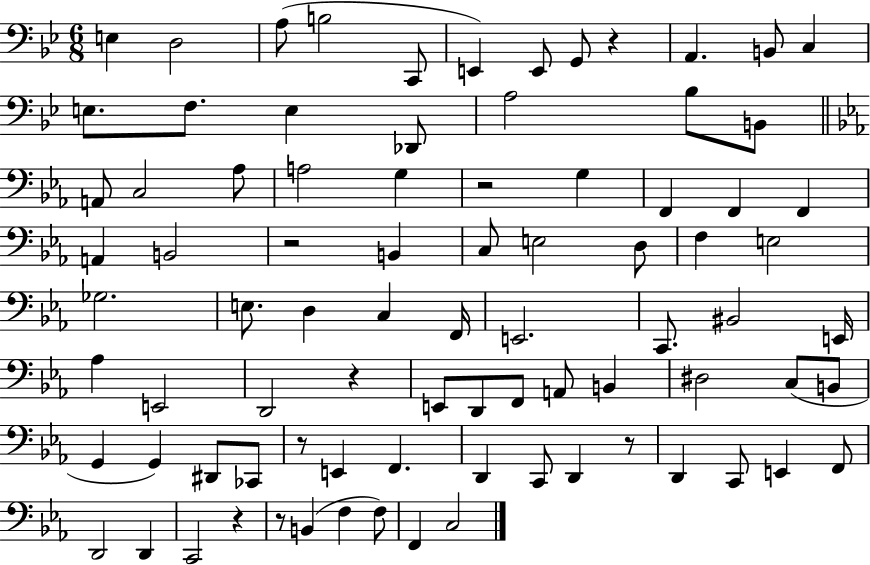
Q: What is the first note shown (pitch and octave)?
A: E3